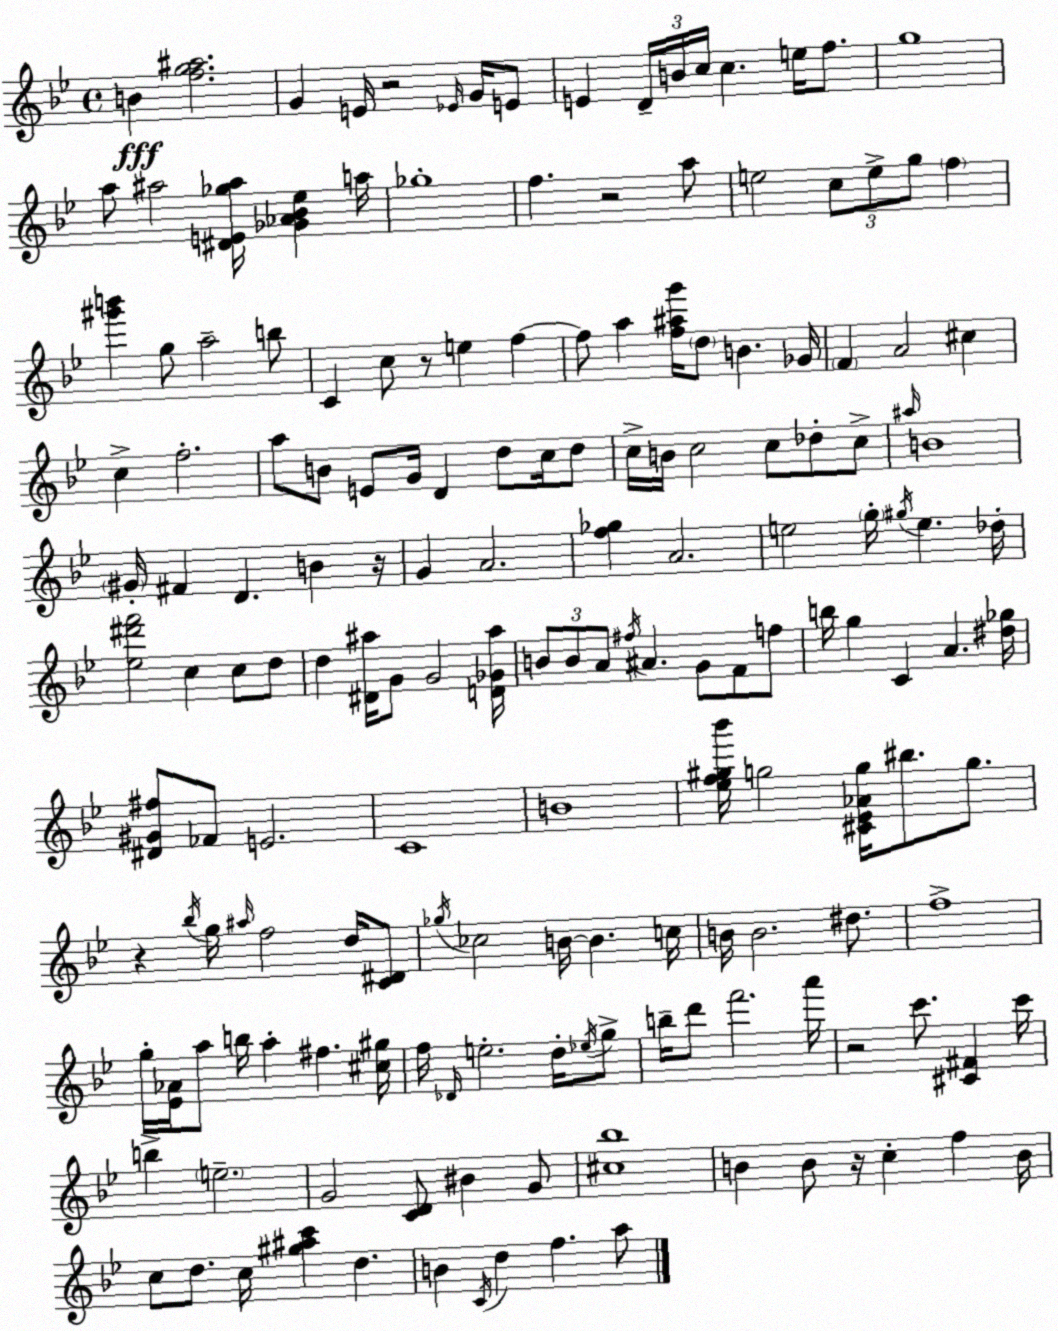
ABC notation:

X:1
T:
M:C
L:1/8
K:Gm
!fff!=B2 [fg^a]6 | G2 =E/2 z4 {_E/2} G/2 =E | =E2 (3!tenuto!D/2 =B/2 c/2 c3 =e/2 f3/2 | g8 |
a ^a4 [^D=E_g^a]/2 [_G_AB_e]2 =a/2 | ._g8 | f3 z4 a | =e4 (3c !accent!=e g f2 |
[^g'=b']2 =g !tenuto!a4 =b | C2 c z =e2 f2- | f a2 [f^ag']/2 d =B3 _G/2 | F2 A4 ^c2 |
!accent!c2 .f6 | a =B =E G/2 D2 d c/2 d | !accent!c/2 =B/2 c4 c ._d !accent!c | {^a/2} =B8 |
.^G/2 ^F2 D3 =B2 z/2 | G2 A6 | [f_g]2 A6 | =e4 .g/2 {/^g/2} =e3 ._d/2 |
[e^d'f']4 c2 c =d | d2 [^D^a]/2 G G4 [=D_G^a]/2 | (3=B =B A {/^f/2} ^A3 G =F =f | =b/2 g2 C2 A3 [^d_g]/2 |
[^D^G^f] _F =E6 | C8 | =B8 | [ef^gb']/2 =g4 [^CE_A=g]/2 ^b3/2 =g3/2 |
z2 {/b/2} g/2 {^a/2} f4 d/2 [C^D] | {/_g/2} _c4 =B/2- =B3 =c/2 | =B/2 =B6 ^d3/2 | !accent!f8 |
.g/2 [E_A]/2 =a =b/2 .=a2 ^f3 [^c^g]/2 | f/2 {_D/2} .=e6 .=d/2 {/_e/2} !accent!g | !tenuto!=b/2 d' f'6 a'/2 | z4 c'3/2 [^C^F]2 =c'/2 |
!accent!=b2 !tenuto!=e6 | G4 [CD] ^B2 G | [^cb]8 | =B2 =B z/2 .c2 f2 =B/2 |
c d3/2 c/2 [^g^ac']2 d3 | =B2 {/C/2} d2 f3 a |]